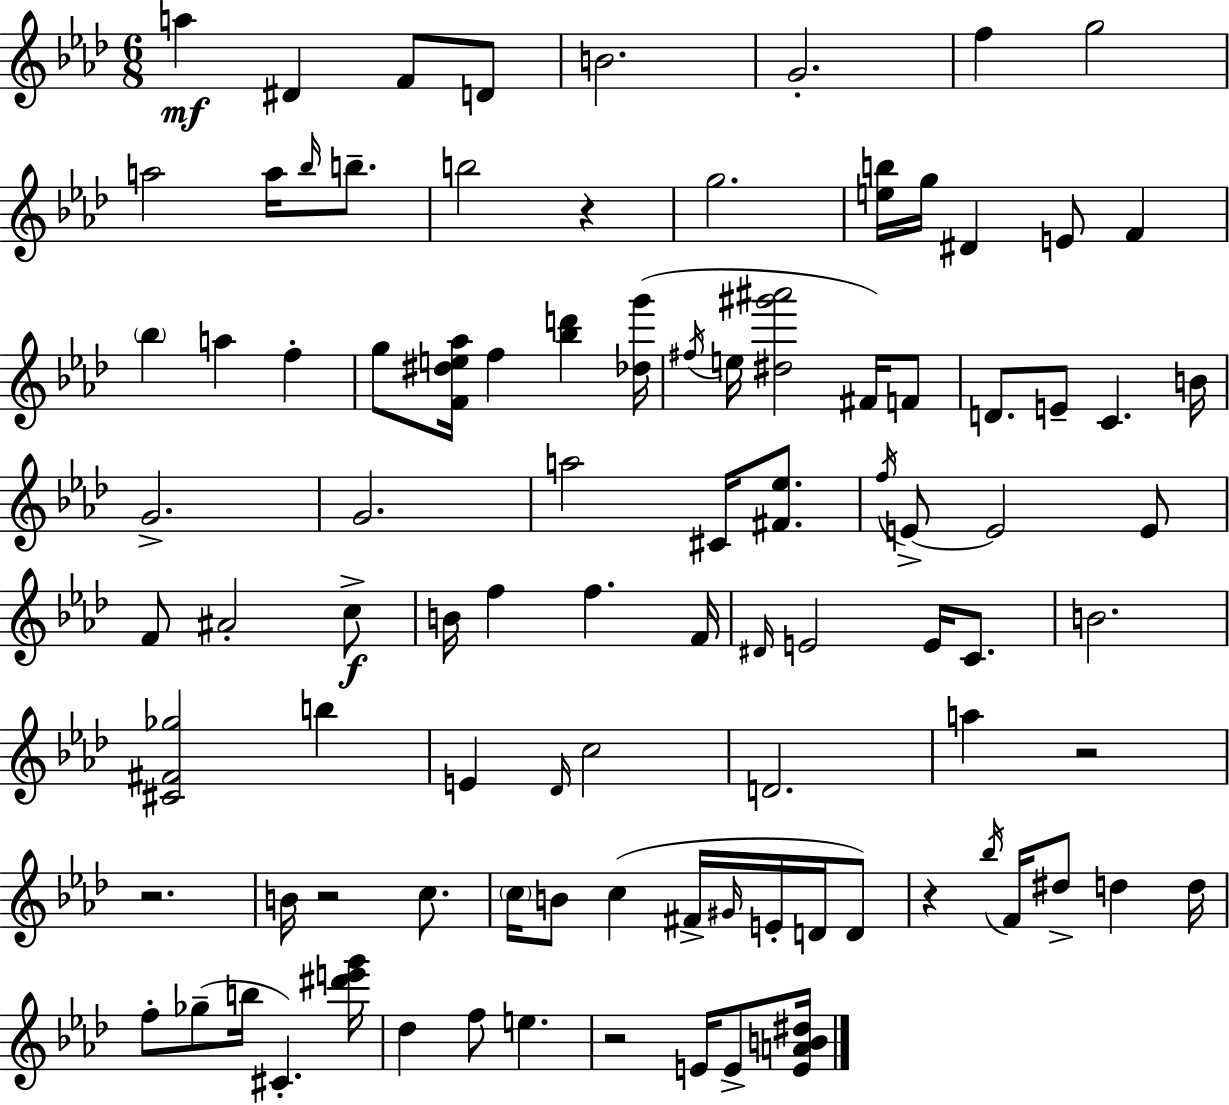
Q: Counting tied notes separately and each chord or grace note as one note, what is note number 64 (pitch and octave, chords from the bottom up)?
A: A5